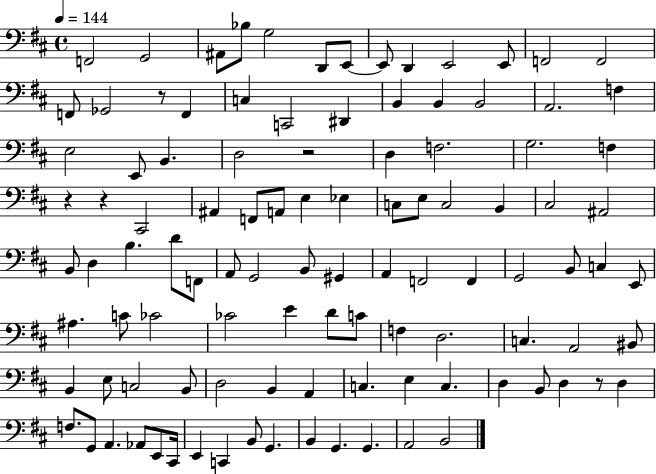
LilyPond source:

{
  \clef bass
  \time 4/4
  \defaultTimeSignature
  \key d \major
  \tempo 4 = 144
  f,2 g,2 | ais,8 bes8 g2 d,8 e,8~ | e,8 d,4 e,2 e,8 | f,2 f,2 | \break f,8 ges,2 r8 f,4 | c4 c,2 dis,4 | b,4 b,4 b,2 | a,2. f4 | \break e2 e,8 b,4. | d2 r2 | d4 f2. | g2. f4 | \break r4 r4 cis,2 | ais,4 f,8 a,8 e4 ees4 | c8 e8 c2 b,4 | cis2 ais,2 | \break b,8 d4 b4. d'8 f,8 | a,8 g,2 b,8 gis,4 | a,4 f,2 f,4 | g,2 b,8 c4 e,8 | \break ais4. c'8 ces'2 | ces'2 e'4 d'8 c'8 | f4 d2. | c4. a,2 bis,8 | \break b,4 e8 c2 b,8 | d2 b,4 a,4 | c4. e4 c4. | d4 b,8 d4 r8 d4 | \break f8. g,8 a,4. aes,8 e,8 cis,16 | e,4 c,4 b,8 g,4. | b,4 g,4. g,4. | a,2 b,2 | \break \bar "|."
}